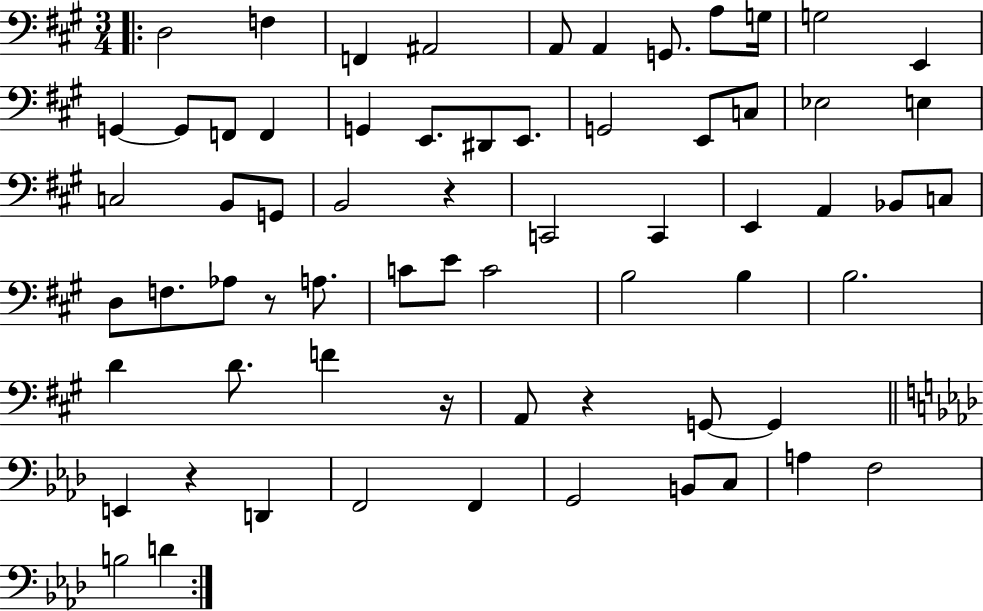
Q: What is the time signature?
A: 3/4